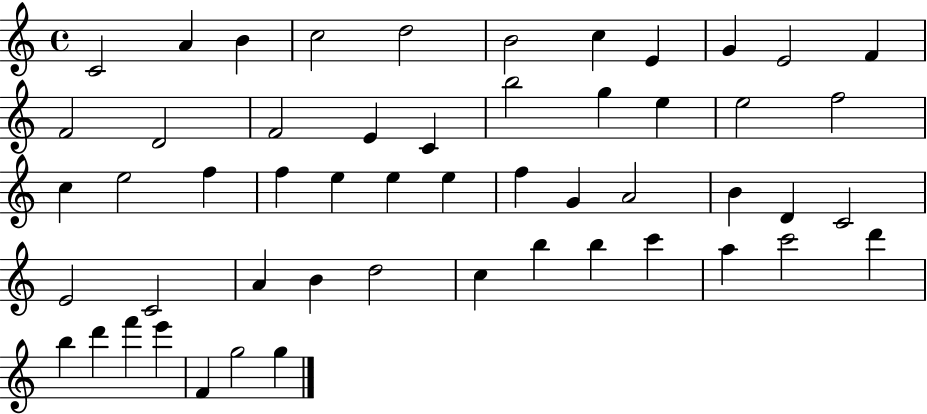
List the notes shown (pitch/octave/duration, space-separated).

C4/h A4/q B4/q C5/h D5/h B4/h C5/q E4/q G4/q E4/h F4/q F4/h D4/h F4/h E4/q C4/q B5/h G5/q E5/q E5/h F5/h C5/q E5/h F5/q F5/q E5/q E5/q E5/q F5/q G4/q A4/h B4/q D4/q C4/h E4/h C4/h A4/q B4/q D5/h C5/q B5/q B5/q C6/q A5/q C6/h D6/q B5/q D6/q F6/q E6/q F4/q G5/h G5/q